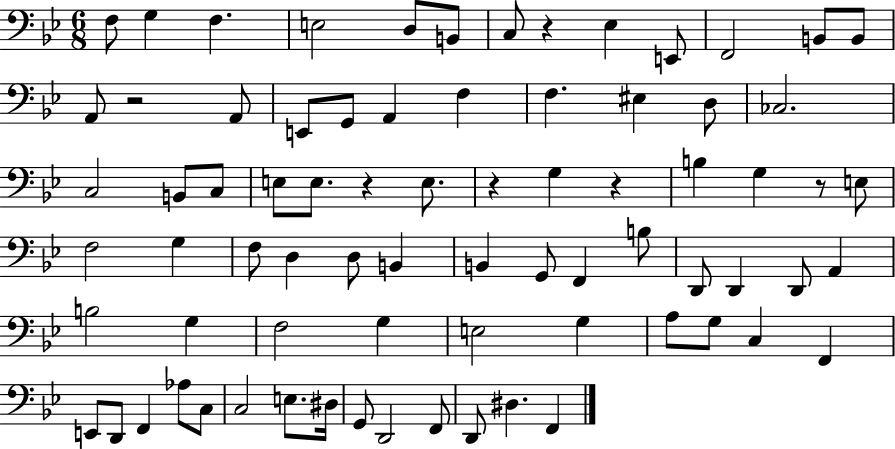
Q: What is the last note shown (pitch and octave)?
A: F2